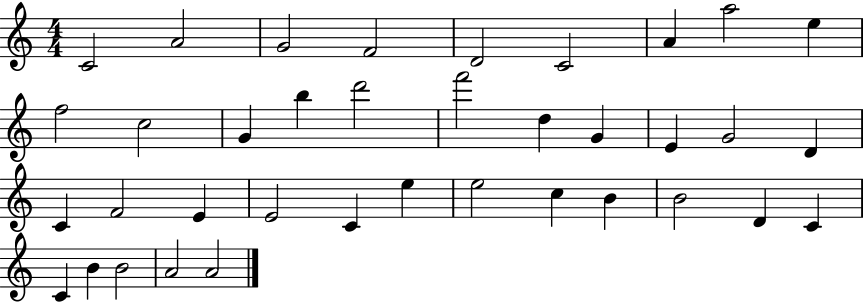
C4/h A4/h G4/h F4/h D4/h C4/h A4/q A5/h E5/q F5/h C5/h G4/q B5/q D6/h F6/h D5/q G4/q E4/q G4/h D4/q C4/q F4/h E4/q E4/h C4/q E5/q E5/h C5/q B4/q B4/h D4/q C4/q C4/q B4/q B4/h A4/h A4/h